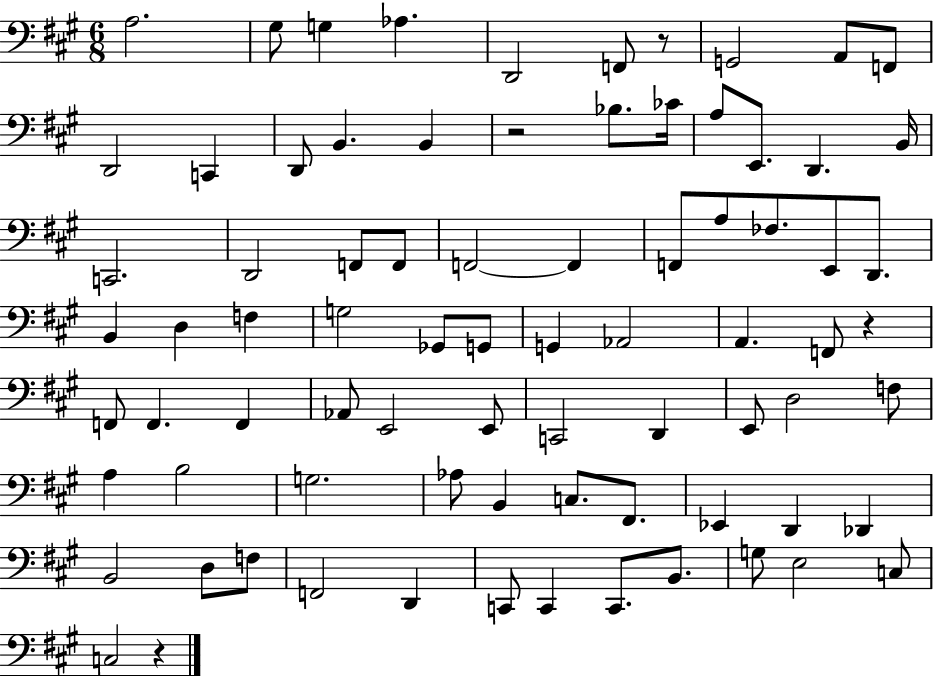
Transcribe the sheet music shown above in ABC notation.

X:1
T:
M:6/8
L:1/8
K:A clef=bass
A,6 | G, =G,2 _A,3 | D,,4 =F,, z | =G,,4 A,, =F,, |
D,,4 =C,,2 | D,, B,,3 B,,2 | z4 _B,3/2 _C/2 | A, E,,3/2 D,,3 B,,/2 |
=C,,6 | D,,4 =F,, =F,, | =F,,4- =F,,2 | =F,, A, _F,3/2 E,, D,,3/2 |
B,,2 D,2 =F,2 | =G,4 _G,, =G,, | =G,,2 _A,,4 | A,,3 =F,, z2 |
=F,, =F,,3 =F,,2 | _A,, E,,4 E,, | =C,,4 D,,2 | E,, D,4 =F, |
A,2 B,4 | =G,6 | _A, B,,2 =C,3/2 F,,3/2 | _E,,2 D,,2 _D,,2 |
B,,4 D, =F, | =F,,4 D,,2 | =C,, =C,,2 =C,,3/2 B,,3/2 | =G, E,4 =C, |
=C,4 z2 |]